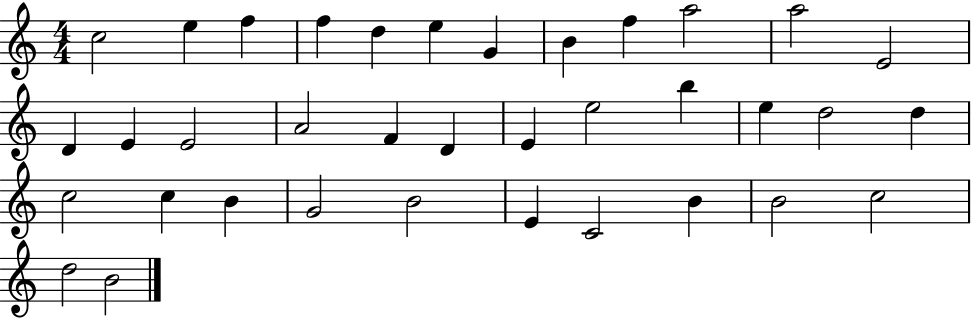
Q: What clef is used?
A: treble